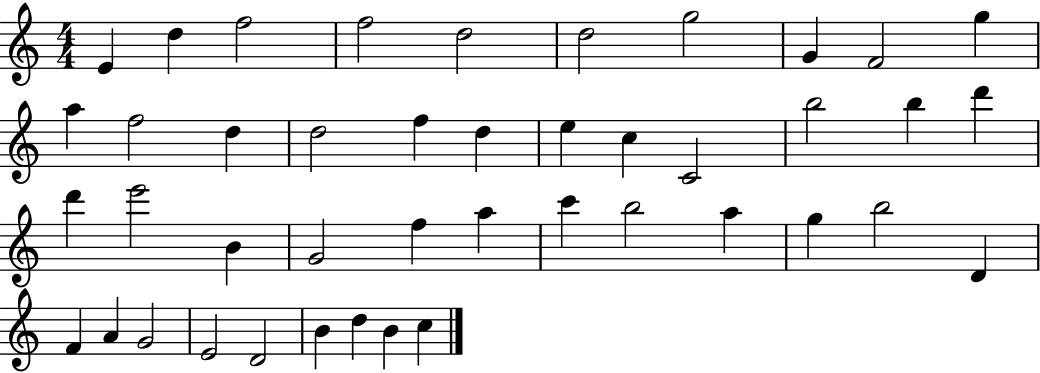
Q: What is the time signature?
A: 4/4